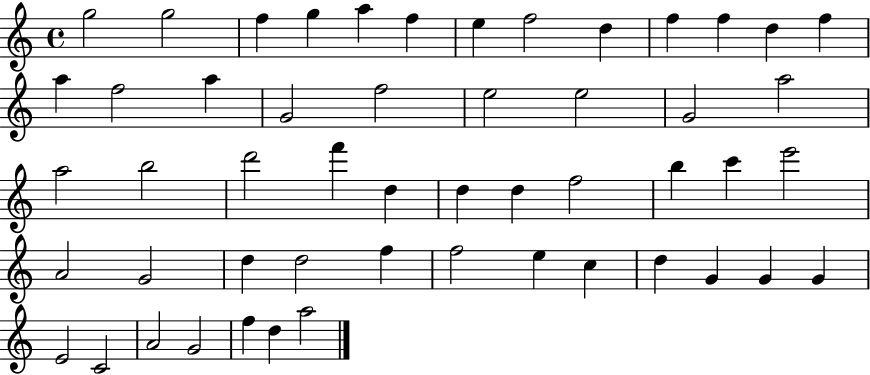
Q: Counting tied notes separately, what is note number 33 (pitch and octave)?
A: E6